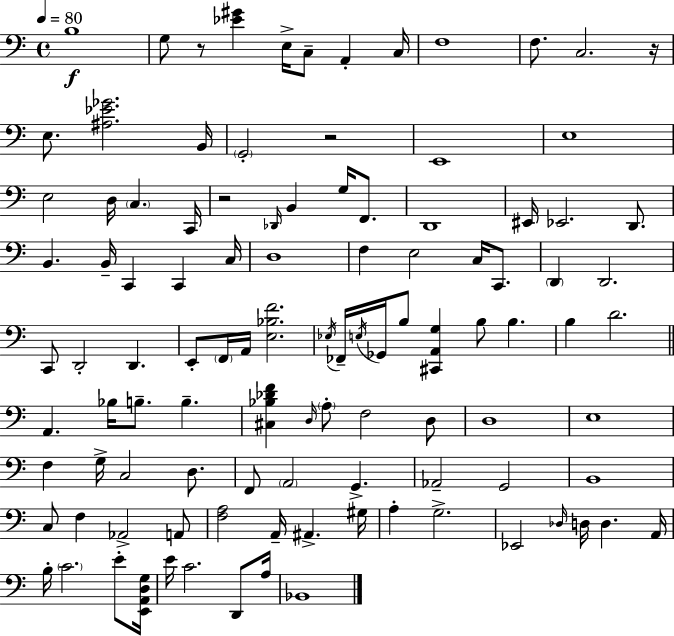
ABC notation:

X:1
T:
M:C
L:1/8
Q:1/4=80
K:C clef=bass
!f!B,8 | G, z [_E^G]2 !accent!=E,/2 !tenuto!C, .A,,2 C,/2 | F,8 | F,3/2 C,6 z/2 |
E,3/2 [^A,_E_G]6 B,,/2 | .G,,4 z4 | E,,8 | E,8 |
E,4 D,/2 C,3 C,,/2 | z4 {_D,,/2} B,,2 G,/2 F,,3/2 | D,,8 | ^E,,/2 _E,,6 D,,3/2 |
B,,3 !tenuto!B,,/2 C,,2 C,,2 C,/2 | D,8 | F,2 E,4 C,/2 C,,3/2 | D,,2 D,,6 |
C,, .D,,4 D,,3 | .E,, F,,/2 A,,/2 [E,_B,F]6 | {/_E,/2} !tenuto!_F,,/2 {/=E,/2} _G,,/2 B, [^C,,A,,=G,]2 B, B,3 | B,2 D6 ||
K:Am clef=bass
A,,3 _B,/2 !tenuto!=B,3/2 !tenuto!=B,3 | [^C,_B,_DF]2 {=D,/2} .A, F,4 =D, | D,8 | E,8 |
F,2 !accent!G,/2 C,4 D,3/2 | F,, A,,4 !accent!G,,3 | !tenuto!_A,,4 G,,4 | B,,8 |
C, F,2 !accent!_A,,4 =A,, | [F,A,]4 !tenuto!A,,/2 !accent!^A,,3 ^G,/2 | .A,2 !accent!G,6 | _E,,4 {_D,/2} =D,/2 =D,3 A,,/2 |
.B,/2 C6 .E [E,,A,,D,G,]/2 | E/2 C6 D,, A,/2 | _B,,8 |]